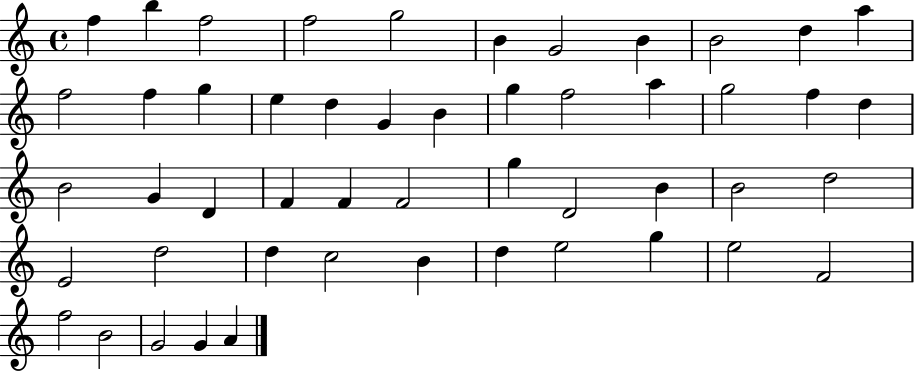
F5/q B5/q F5/h F5/h G5/h B4/q G4/h B4/q B4/h D5/q A5/q F5/h F5/q G5/q E5/q D5/q G4/q B4/q G5/q F5/h A5/q G5/h F5/q D5/q B4/h G4/q D4/q F4/q F4/q F4/h G5/q D4/h B4/q B4/h D5/h E4/h D5/h D5/q C5/h B4/q D5/q E5/h G5/q E5/h F4/h F5/h B4/h G4/h G4/q A4/q